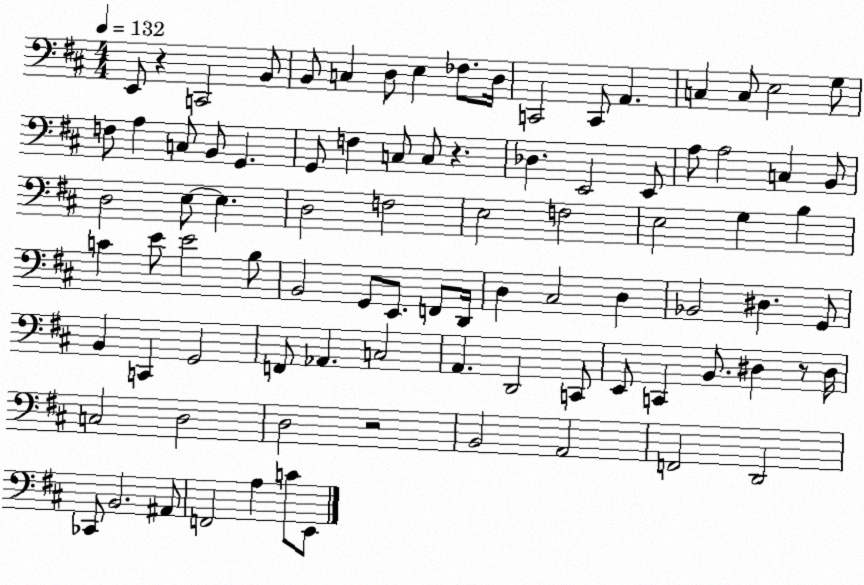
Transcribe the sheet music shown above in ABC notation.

X:1
T:
M:4/4
L:1/8
Q:1/4=132
K:D clef=bass
E,, z2 =C,,4 B,, | B,, =C,2 D, E,2 _F,3/2 D,/2 | =C,,4 =C,, A,,3 | =C,2 =C, E,4 G, |
=F, A,2 =C, B,, G,,3 | G,, =F,2 =C, =C, z3 | _D,3 E,,4 E,, | A, A,4 =C,2 B,, |
D,4 E,- E,3 | D,4 =F,4 | E,4 =F,4 | E,4 G,2 B,2 |
=C2 E E4 B, | B,,4 G,, E,,3/2 =F,, D,,/2 | D,2 C,4 D,2 | _B,,4 ^D,3 G,, |
B,,2 =C,,2 G,,4 | =F,, _A,,3 =C,4 | A,,3 D,,4 =C,, | E,, =C,,2 B,,3/2 ^D,2 z ^D,/2 |
=C,4 D,4 | D,4 z4 | B,,4 A,,4 | =F,,4 D,,4 |
_C,, B,,6 ^A,, | =F,,4 A,2 =C E,, |]